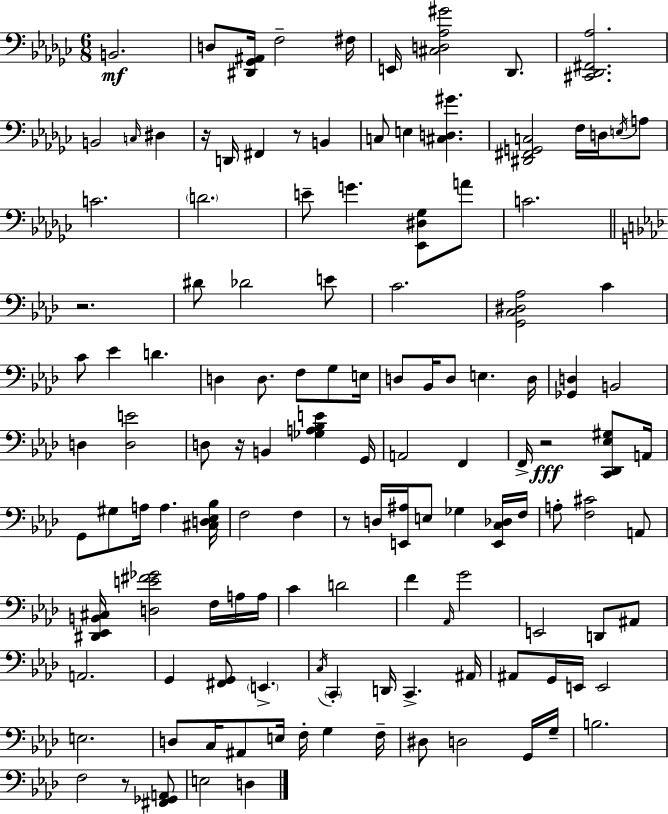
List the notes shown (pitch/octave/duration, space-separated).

B2/h. D3/e [D#2,Gb2,A#2]/s F3/h F#3/s E2/s [C#3,D3,Ab3,G#4]/h Db2/e. [C#2,Db2,F#2,Ab3]/h. B2/h {C3/s} D#3/q R/s D2/s F#2/q R/e B2/q C3/e E3/q [C#3,D3,G#4]/q. [D#2,F#2,G2,C3]/h F3/s D3/s {E3/s} A3/e C4/h. D4/h. E4/e G4/q. [Eb2,D#3,Gb3]/e A4/e C4/h. R/h. D#4/e Db4/h E4/e C4/h. [G2,C3,D#3,Ab3]/h C4/q C4/e Eb4/q D4/q. D3/q D3/e. F3/e G3/e E3/s D3/e Bb2/s D3/e E3/q. D3/s [Gb2,D3]/q B2/h D3/q [D3,E4]/h D3/e R/s B2/q [Gb3,A3,Bb3,E4]/q G2/s A2/h F2/q F2/s R/h [C2,Db2,Eb3,G#3]/e A2/s G2/e G#3/e A3/s A3/q. [C#3,D3,Eb3,Bb3]/s F3/h F3/q R/e D3/s [E2,A#3]/s E3/e Gb3/q [E2,C3,Db3]/s F3/s A3/e [F3,C#4]/h A2/e [D#2,Eb2,B2,C#3]/s [D3,E4,F#4,Gb4]/h F3/s A3/s A3/s C4/q D4/h F4/q {Ab2/s} G4/h E2/h D2/e A#2/e A2/h. G2/q [F#2,G2]/e E2/q. {C3/s} C2/q D2/s C2/q. A#2/s A#2/e G2/s E2/s E2/h E3/h. D3/e C3/s A#2/e E3/s F3/s G3/q F3/s D#3/e D3/h G2/s G3/s B3/h. F3/h R/e [F#2,Gb2,A2]/e E3/h D3/q